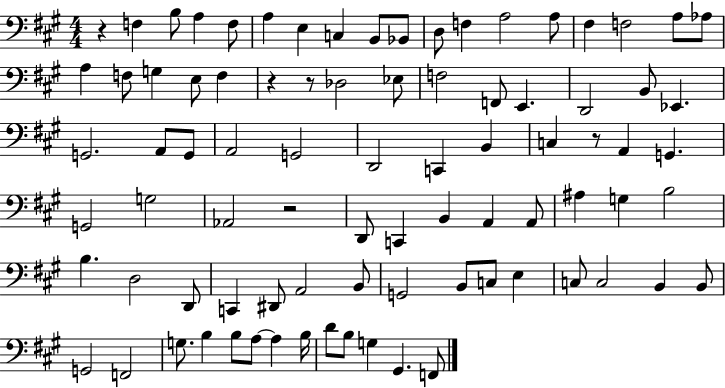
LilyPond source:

{
  \clef bass
  \numericTimeSignature
  \time 4/4
  \key a \major
  r4 f4 b8 a4 f8 | a4 e4 c4 b,8 bes,8 | d8 f4 a2 a8 | fis4 f2 a8 aes8 | \break a4 f8 g4 e8 f4 | r4 r8 des2 ees8 | f2 f,8 e,4. | d,2 b,8 ees,4. | \break g,2. a,8 g,8 | a,2 g,2 | d,2 c,4 b,4 | c4 r8 a,4 g,4. | \break g,2 g2 | aes,2 r2 | d,8 c,4 b,4 a,4 a,8 | ais4 g4 b2 | \break b4. d2 d,8 | c,4 dis,8 a,2 b,8 | g,2 b,8 c8 e4 | c8 c2 b,4 b,8 | \break g,2 f,2 | g8. b4 b8 a8~ a4 b16 | d'8 b8 g4 gis,4. f,8 | \bar "|."
}